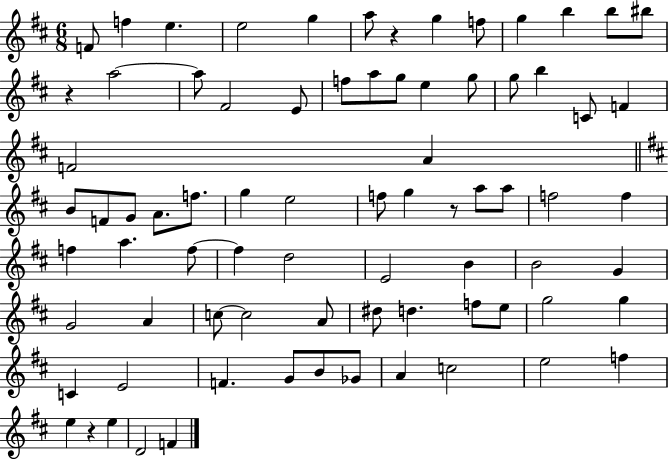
F4/e F5/q E5/q. E5/h G5/q A5/e R/q G5/q F5/e G5/q B5/q B5/e B#5/e R/q A5/h A5/e F#4/h E4/e F5/e A5/e G5/e E5/q G5/e G5/e B5/q C4/e F4/q F4/h A4/q B4/e F4/e G4/e A4/e. F5/e. G5/q E5/h F5/e G5/q R/e A5/e A5/e F5/h F5/q F5/q A5/q. F5/e F5/q D5/h E4/h B4/q B4/h G4/q G4/h A4/q C5/e C5/h A4/e D#5/e D5/q. F5/e E5/e G5/h G5/q C4/q E4/h F4/q. G4/e B4/e Gb4/e A4/q C5/h E5/h F5/q E5/q R/q E5/q D4/h F4/q